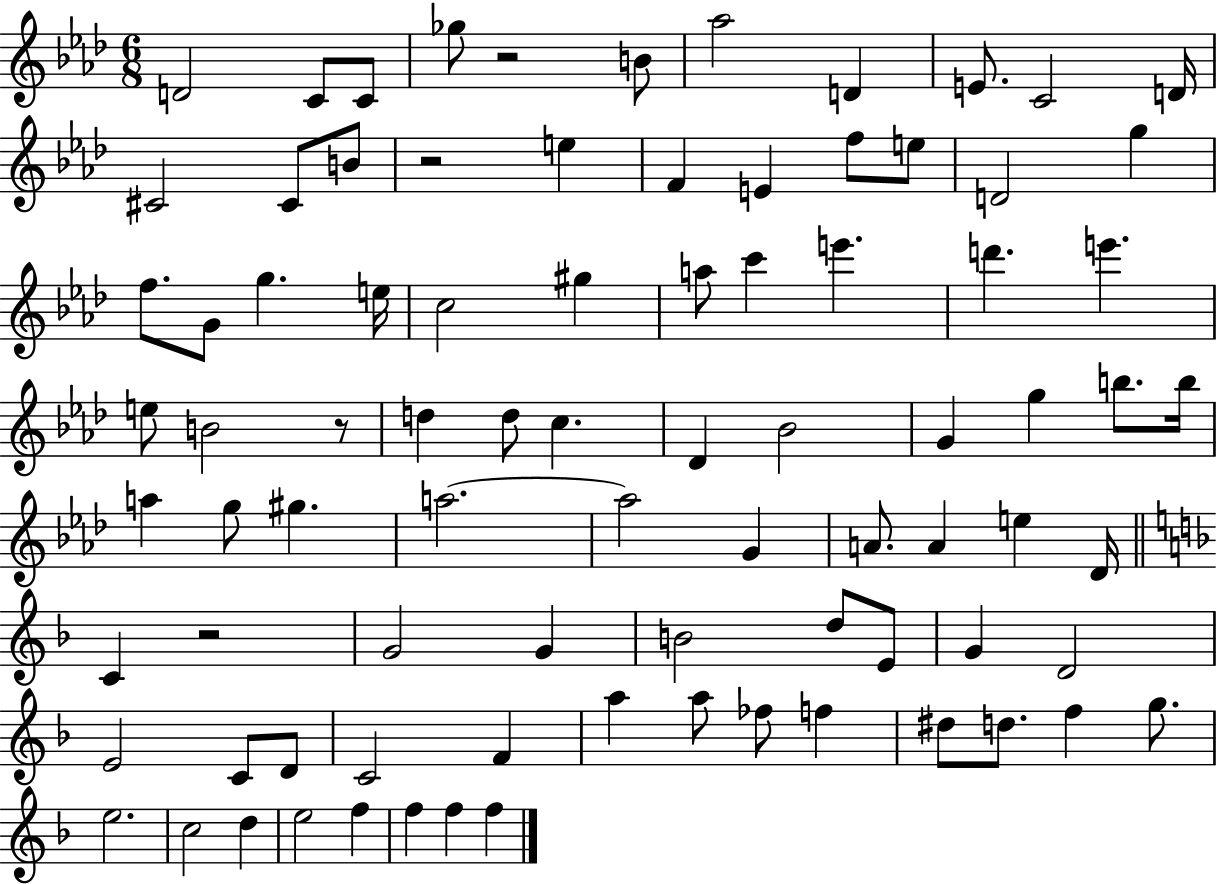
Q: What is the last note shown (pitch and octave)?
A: F5